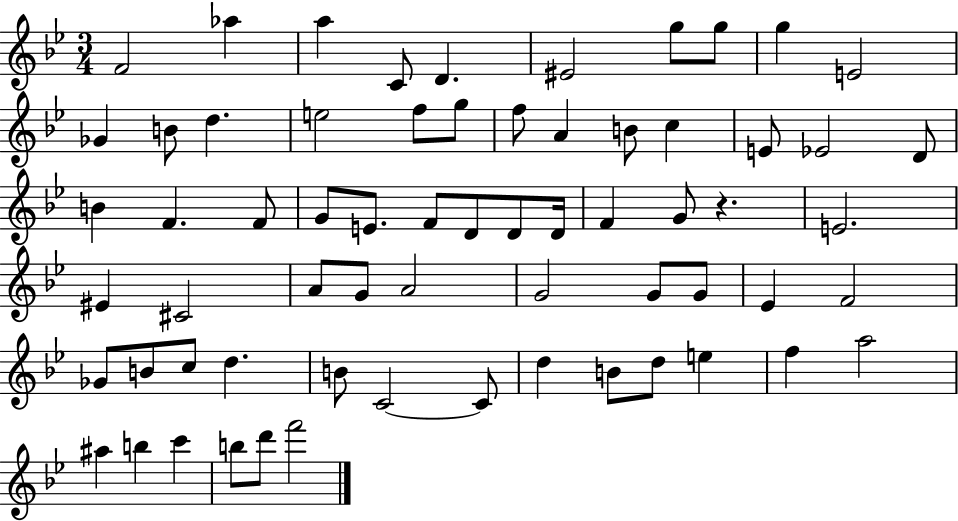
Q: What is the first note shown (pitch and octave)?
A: F4